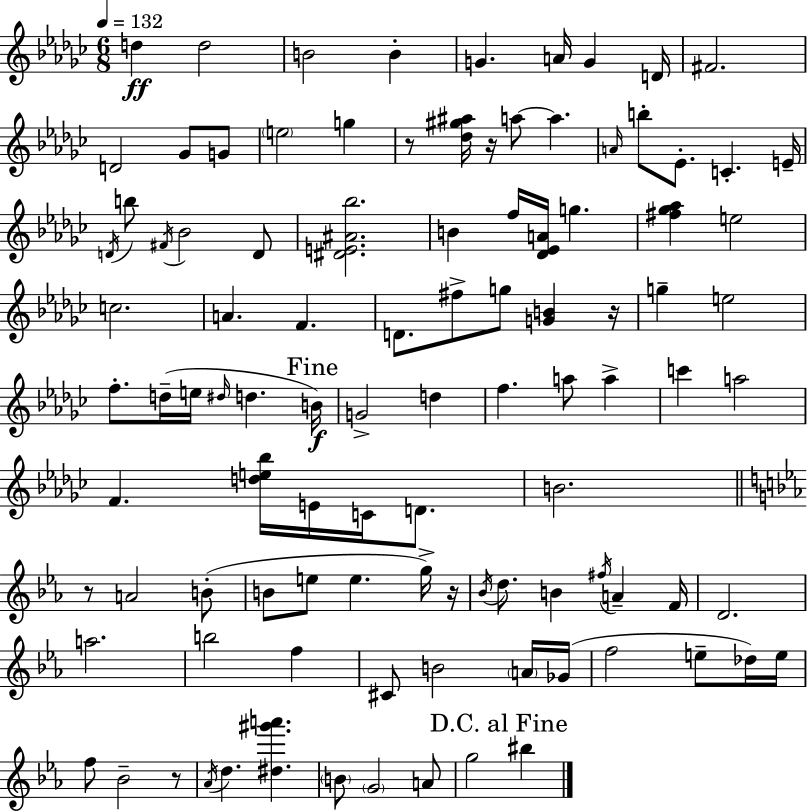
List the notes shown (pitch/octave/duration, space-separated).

D5/q D5/h B4/h B4/q G4/q. A4/s G4/q D4/s F#4/h. D4/h Gb4/e G4/e E5/h G5/q R/e [Db5,G#5,A#5]/s R/s A5/e A5/q. {A4/s} B5/e Eb4/e. C4/q. E4/s {D4/s} B5/e {F#4/s} Bb4/h D4/e [D#4,E4,A#4,Bb5]/h. B4/q F5/s [Db4,Eb4,A4]/s G5/q. [F#5,Gb5,Ab5]/q E5/h C5/h. A4/q. F4/q. D4/e. F#5/e G5/e [G4,B4]/q R/s G5/q E5/h F5/e. D5/s E5/s {D#5/s} D5/q. B4/s G4/h D5/q F5/q. A5/e A5/q C6/q A5/h F4/q. [D5,E5,Bb5]/s E4/s C4/s D4/e. B4/h. R/e A4/h B4/e B4/e E5/e E5/q. G5/s R/s {Bb4/s} D5/e. B4/q {F#5/s} A4/q F4/s D4/h. A5/h. B5/h F5/q C#4/e B4/h A4/s Gb4/s F5/h E5/e Db5/s E5/s F5/e Bb4/h R/e {Ab4/s} D5/q. [D#5,G#6,A6]/q. B4/e G4/h A4/e G5/h B#5/q